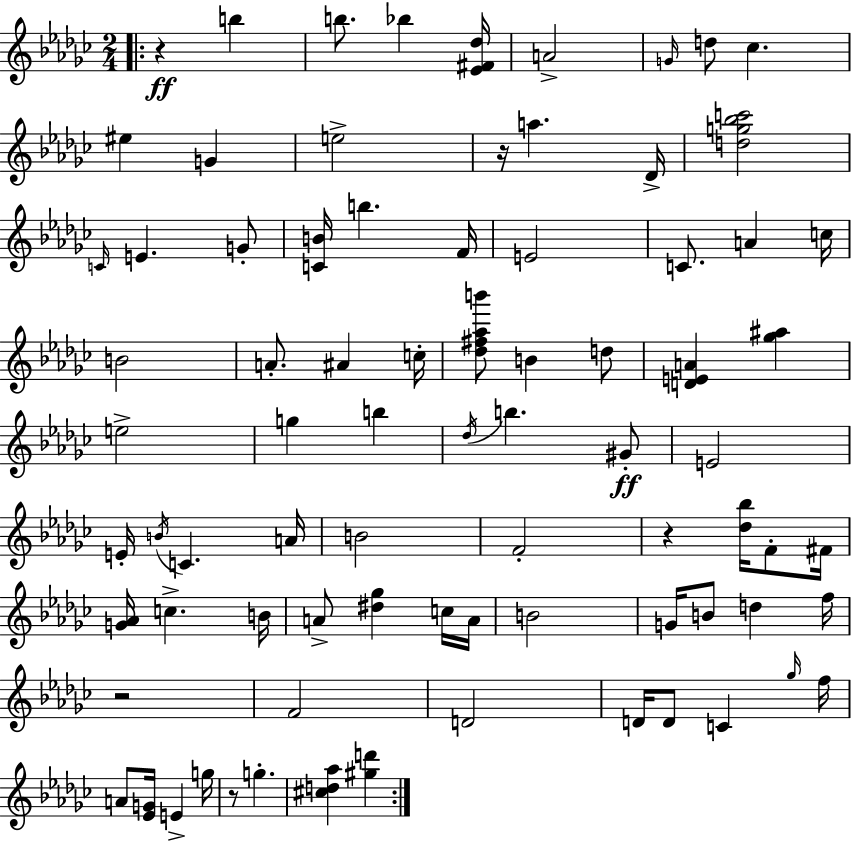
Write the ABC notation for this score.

X:1
T:
M:2/4
L:1/8
K:Ebm
|: !ff!z2 =b2 | =b3/2 _b2 [E^Fd]/2 | !accent!=A4 | {=G/2} =d c3 |
^e2 =G2 | !accent!=e4 | z/2 =a3 !accent!D/2 | [=d=gb=c']4 |
{=C/2} =E3 .=G | [=C=B]/2 =b3 F/2 | =E4 | =C3/2 =A2 =c/2 |
=B4 | .=A3/2 ^A2 .=c/2 | [d^fa=b'] =B2 =d | [=D=E=A]2 [g^a]2 |
!accent!=e4 | =g2 =b2 | {/d/2} =b3 !ff!.^G | =E4 |
.=E/2 {/=B/2} =C3 =A/2 | =B4 | .F4 | z2 [db]/2 .F ^F/2 |
[=GA]/2 !accent!=c3 =B/2 | !accent!=A [^dg]2 =c/2 =A/2 | =B4 | =G/2 =B =d2 f/2 |
z4 | F4 | =D4 | =D/2 =D =C2 {g/2} f/2 |
=A [E=G]/2 !accent!=E2 =g/2 | z .=g3 | [^c=da]2 [^g=d']2 :|